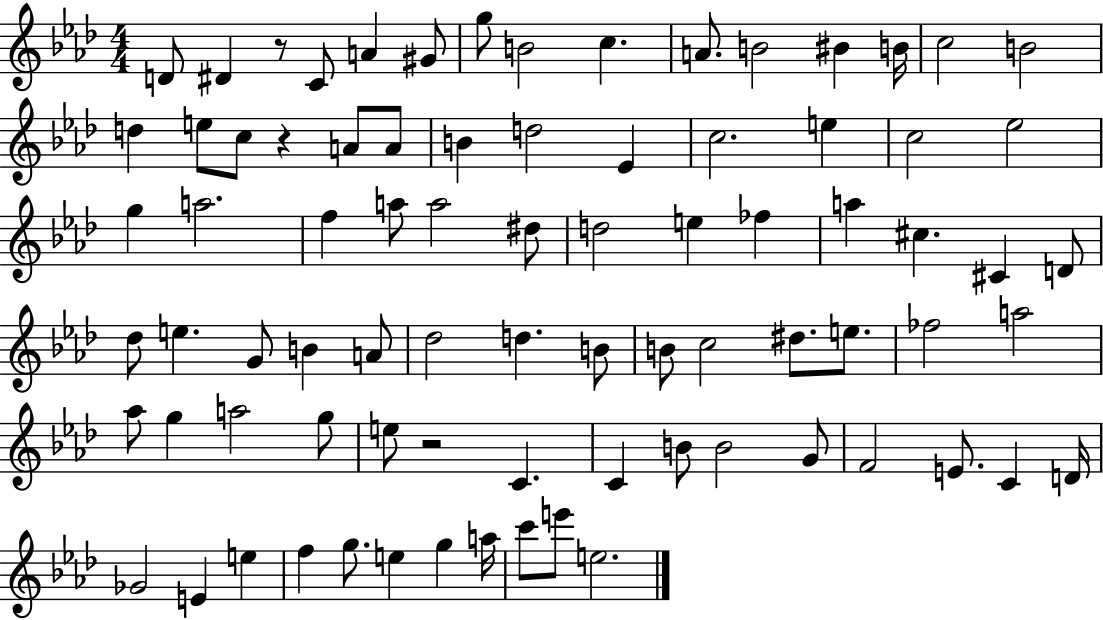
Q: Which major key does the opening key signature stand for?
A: Ab major